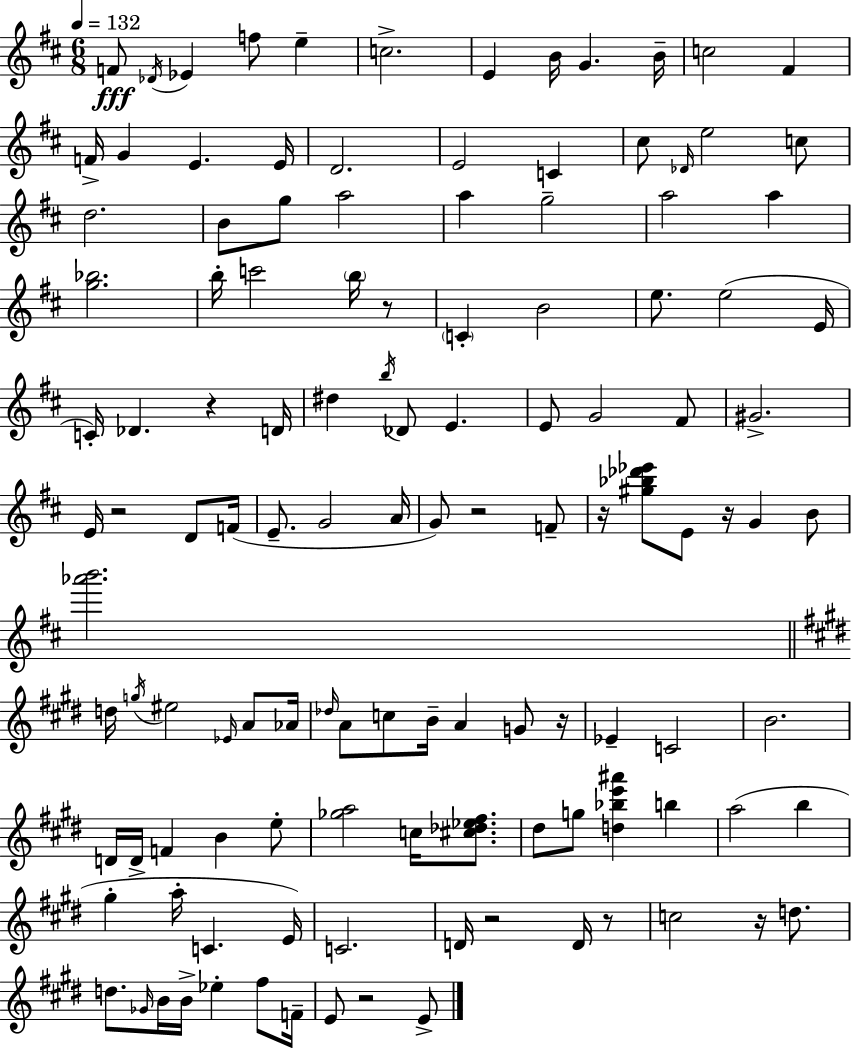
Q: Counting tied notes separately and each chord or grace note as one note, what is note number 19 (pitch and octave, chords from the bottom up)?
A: C4